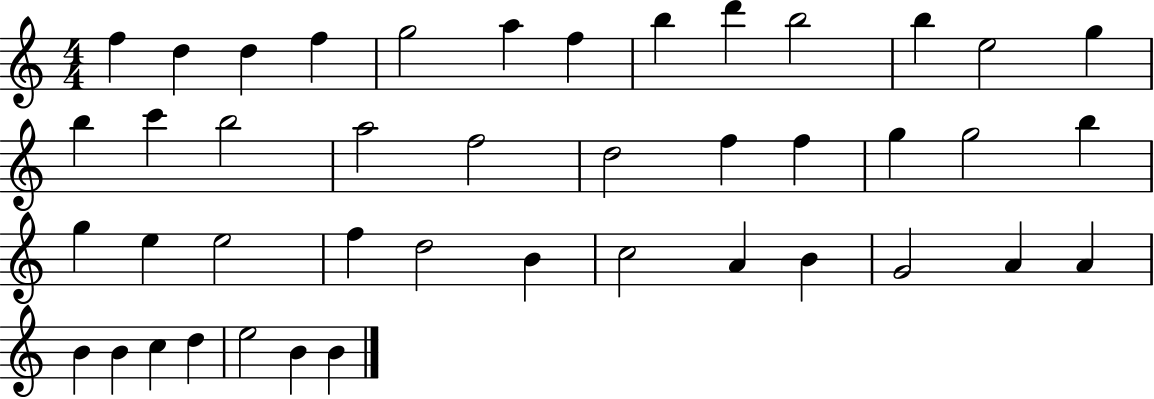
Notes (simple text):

F5/q D5/q D5/q F5/q G5/h A5/q F5/q B5/q D6/q B5/h B5/q E5/h G5/q B5/q C6/q B5/h A5/h F5/h D5/h F5/q F5/q G5/q G5/h B5/q G5/q E5/q E5/h F5/q D5/h B4/q C5/h A4/q B4/q G4/h A4/q A4/q B4/q B4/q C5/q D5/q E5/h B4/q B4/q